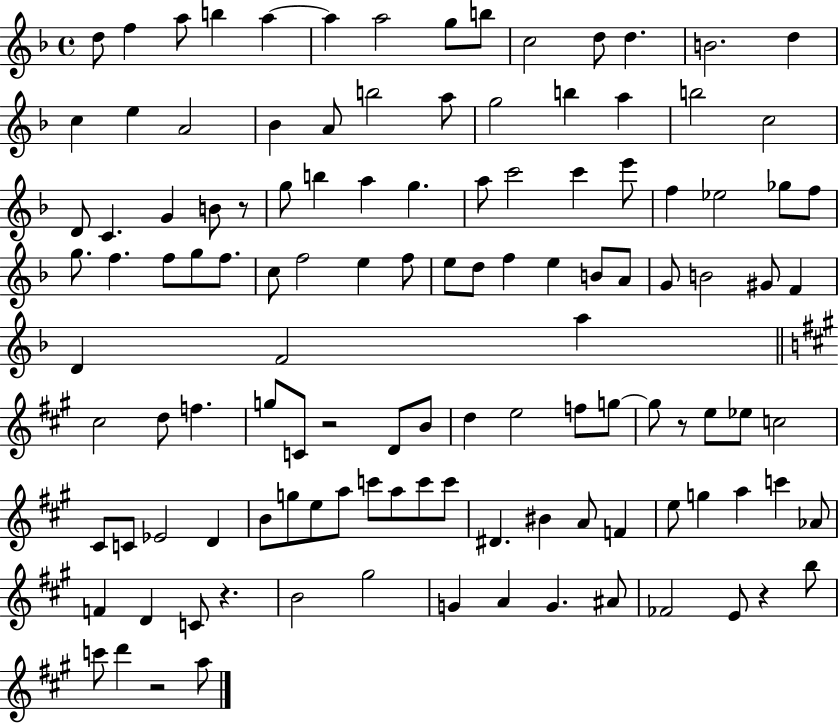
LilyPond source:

{
  \clef treble
  \time 4/4
  \defaultTimeSignature
  \key f \major
  d''8 f''4 a''8 b''4 a''4~ | a''4 a''2 g''8 b''8 | c''2 d''8 d''4. | b'2. d''4 | \break c''4 e''4 a'2 | bes'4 a'8 b''2 a''8 | g''2 b''4 a''4 | b''2 c''2 | \break d'8 c'4. g'4 b'8 r8 | g''8 b''4 a''4 g''4. | a''8 c'''2 c'''4 e'''8 | f''4 ees''2 ges''8 f''8 | \break g''8. f''4. f''8 g''8 f''8. | c''8 f''2 e''4 f''8 | e''8 d''8 f''4 e''4 b'8 a'8 | g'8 b'2 gis'8 f'4 | \break d'4 f'2 a''4 | \bar "||" \break \key a \major cis''2 d''8 f''4. | g''8 c'8 r2 d'8 b'8 | d''4 e''2 f''8 g''8~ | g''8 r8 e''8 ees''8 c''2 | \break cis'8 c'8 ees'2 d'4 | b'8 g''8 e''8 a''8 c'''8 a''8 c'''8 c'''8 | dis'4. bis'4 a'8 f'4 | e''8 g''4 a''4 c'''4 aes'8 | \break f'4 d'4 c'8 r4. | b'2 gis''2 | g'4 a'4 g'4. ais'8 | fes'2 e'8 r4 b''8 | \break c'''8 d'''4 r2 a''8 | \bar "|."
}